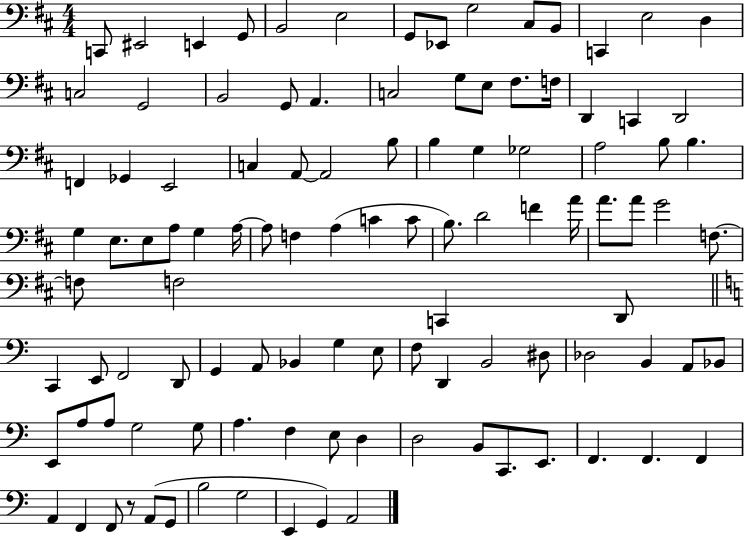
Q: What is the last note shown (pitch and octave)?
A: A2